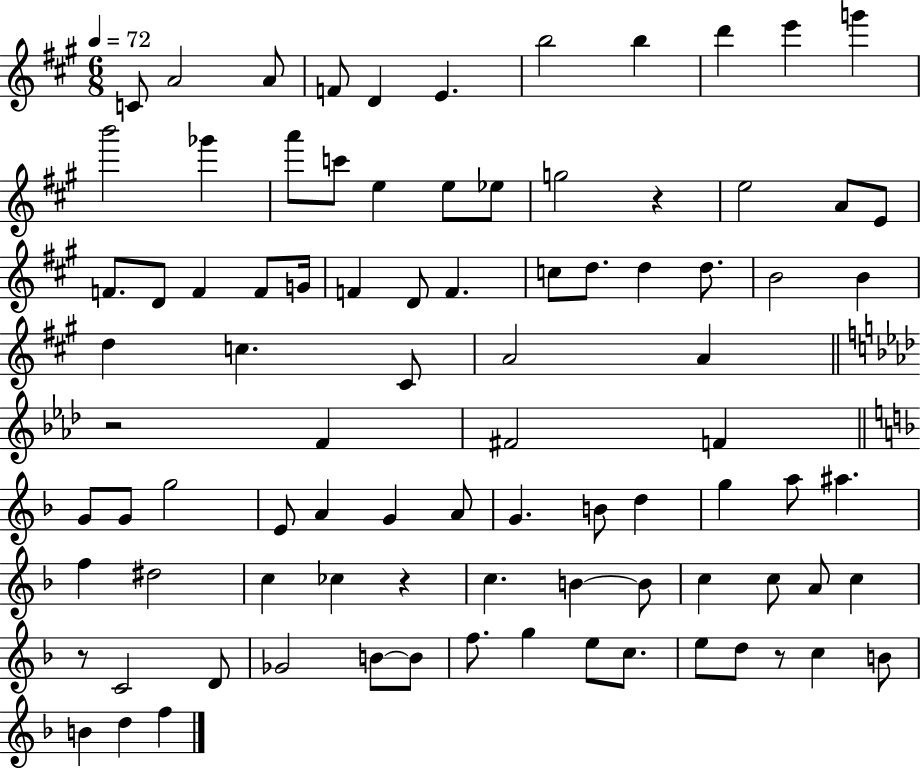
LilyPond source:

{
  \clef treble
  \numericTimeSignature
  \time 6/8
  \key a \major
  \tempo 4 = 72
  c'8 a'2 a'8 | f'8 d'4 e'4. | b''2 b''4 | d'''4 e'''4 g'''4 | \break b'''2 ges'''4 | a'''8 c'''8 e''4 e''8 ees''8 | g''2 r4 | e''2 a'8 e'8 | \break f'8. d'8 f'4 f'8 g'16 | f'4 d'8 f'4. | c''8 d''8. d''4 d''8. | b'2 b'4 | \break d''4 c''4. cis'8 | a'2 a'4 | \bar "||" \break \key aes \major r2 f'4 | fis'2 f'4 | \bar "||" \break \key f \major g'8 g'8 g''2 | e'8 a'4 g'4 a'8 | g'4. b'8 d''4 | g''4 a''8 ais''4. | \break f''4 dis''2 | c''4 ces''4 r4 | c''4. b'4~ b'8 | c''4 c''8 a'8 c''4 | \break r8 c'2 d'8 | ges'2 b'8~ b'8 | f''8. g''4 e''8 c''8. | e''8 d''8 r8 c''4 b'8 | \break b'4 d''4 f''4 | \bar "|."
}